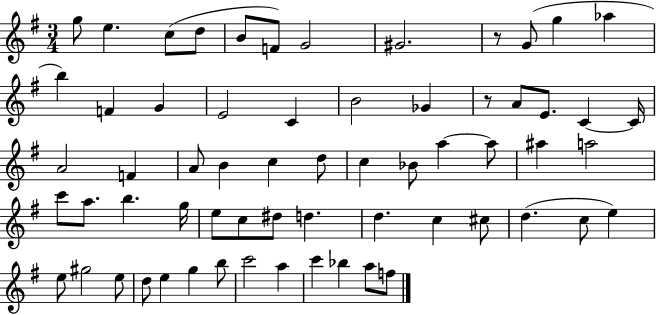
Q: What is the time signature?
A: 3/4